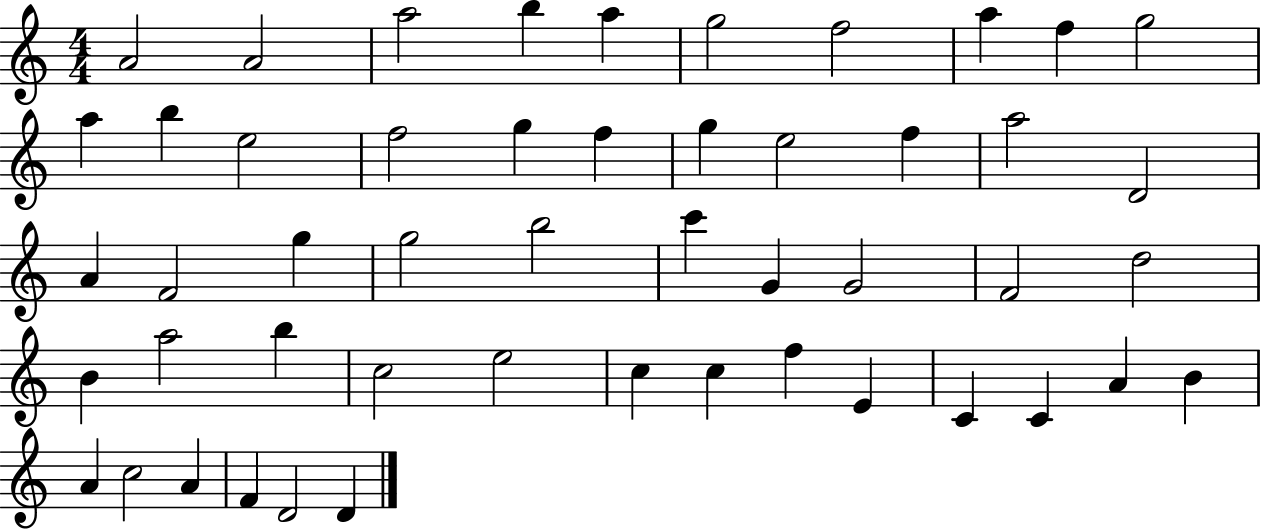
{
  \clef treble
  \numericTimeSignature
  \time 4/4
  \key c \major
  a'2 a'2 | a''2 b''4 a''4 | g''2 f''2 | a''4 f''4 g''2 | \break a''4 b''4 e''2 | f''2 g''4 f''4 | g''4 e''2 f''4 | a''2 d'2 | \break a'4 f'2 g''4 | g''2 b''2 | c'''4 g'4 g'2 | f'2 d''2 | \break b'4 a''2 b''4 | c''2 e''2 | c''4 c''4 f''4 e'4 | c'4 c'4 a'4 b'4 | \break a'4 c''2 a'4 | f'4 d'2 d'4 | \bar "|."
}